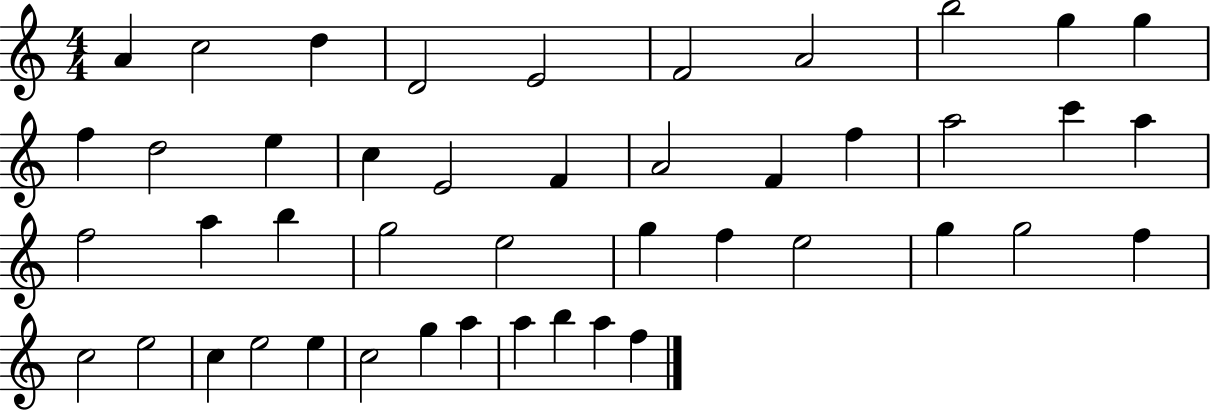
{
  \clef treble
  \numericTimeSignature
  \time 4/4
  \key c \major
  a'4 c''2 d''4 | d'2 e'2 | f'2 a'2 | b''2 g''4 g''4 | \break f''4 d''2 e''4 | c''4 e'2 f'4 | a'2 f'4 f''4 | a''2 c'''4 a''4 | \break f''2 a''4 b''4 | g''2 e''2 | g''4 f''4 e''2 | g''4 g''2 f''4 | \break c''2 e''2 | c''4 e''2 e''4 | c''2 g''4 a''4 | a''4 b''4 a''4 f''4 | \break \bar "|."
}